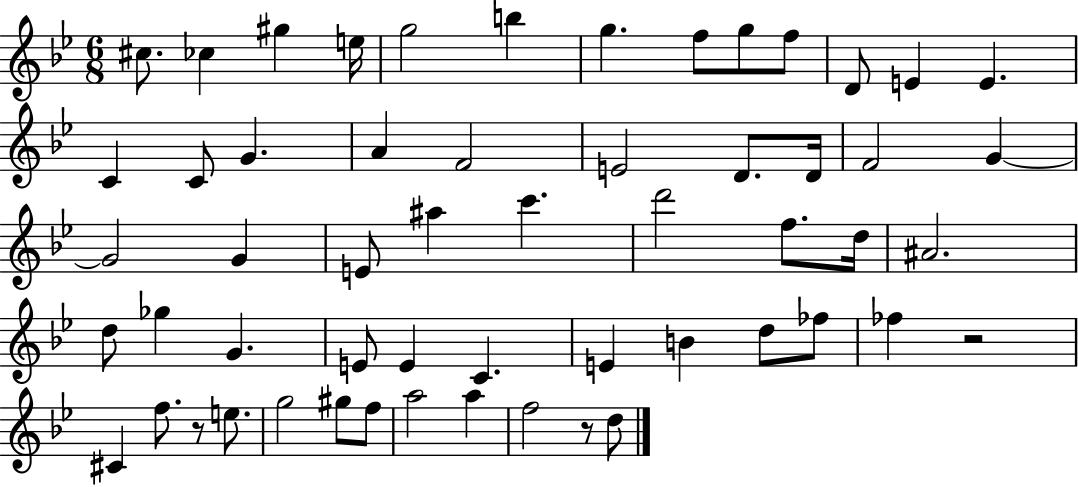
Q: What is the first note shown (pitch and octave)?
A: C#5